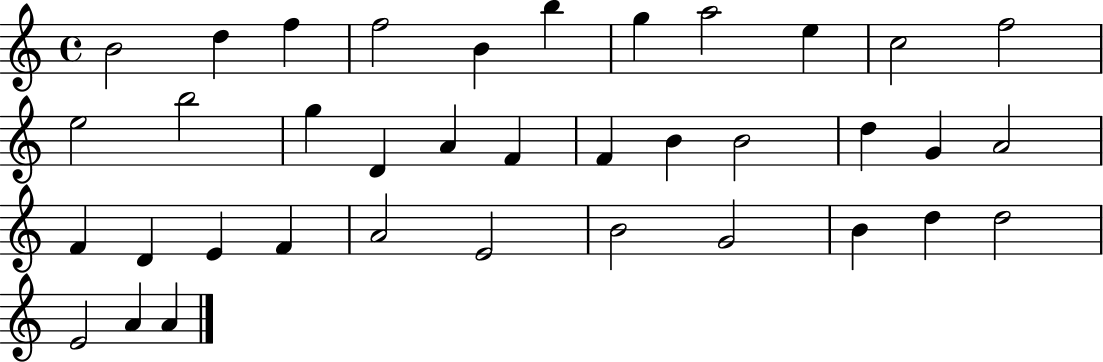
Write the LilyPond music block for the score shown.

{
  \clef treble
  \time 4/4
  \defaultTimeSignature
  \key c \major
  b'2 d''4 f''4 | f''2 b'4 b''4 | g''4 a''2 e''4 | c''2 f''2 | \break e''2 b''2 | g''4 d'4 a'4 f'4 | f'4 b'4 b'2 | d''4 g'4 a'2 | \break f'4 d'4 e'4 f'4 | a'2 e'2 | b'2 g'2 | b'4 d''4 d''2 | \break e'2 a'4 a'4 | \bar "|."
}